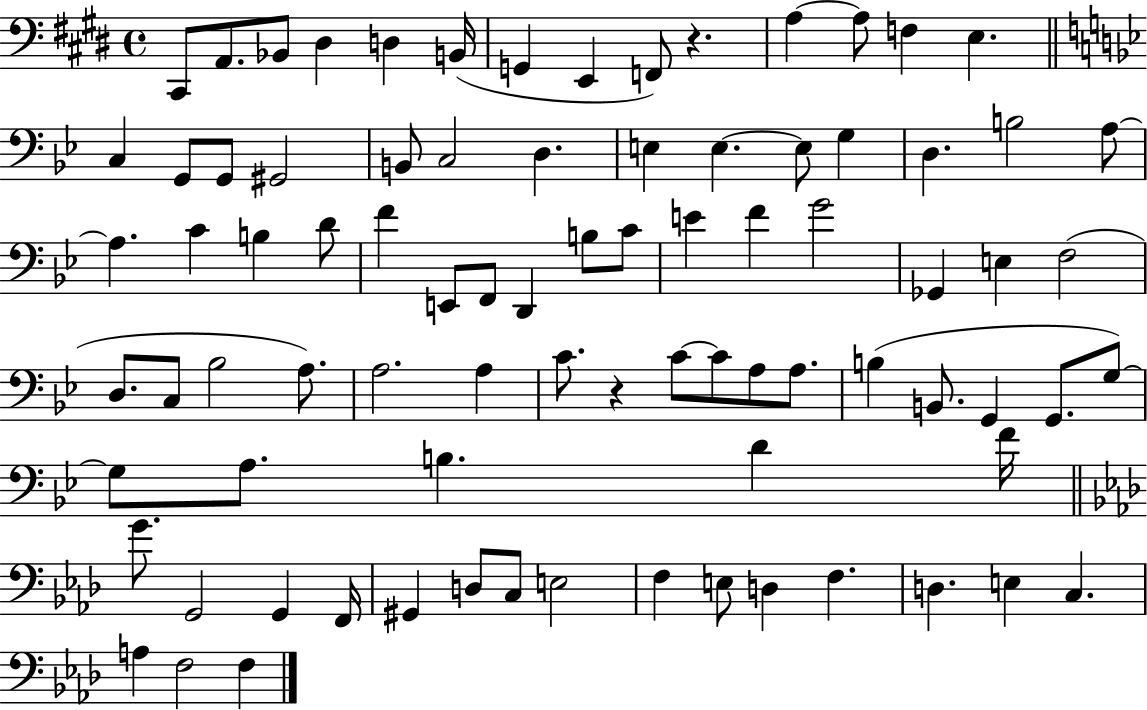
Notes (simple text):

C#2/e A2/e. Bb2/e D#3/q D3/q B2/s G2/q E2/q F2/e R/q. A3/q A3/e F3/q E3/q. C3/q G2/e G2/e G#2/h B2/e C3/h D3/q. E3/q E3/q. E3/e G3/q D3/q. B3/h A3/e A3/q. C4/q B3/q D4/e F4/q E2/e F2/e D2/q B3/e C4/e E4/q F4/q G4/h Gb2/q E3/q F3/h D3/e. C3/e Bb3/h A3/e. A3/h. A3/q C4/e. R/q C4/e C4/e A3/e A3/e. B3/q B2/e. G2/q G2/e. G3/e G3/e A3/e. B3/q. D4/q F4/s G4/e. G2/h G2/q F2/s G#2/q D3/e C3/e E3/h F3/q E3/e D3/q F3/q. D3/q. E3/q C3/q. A3/q F3/h F3/q